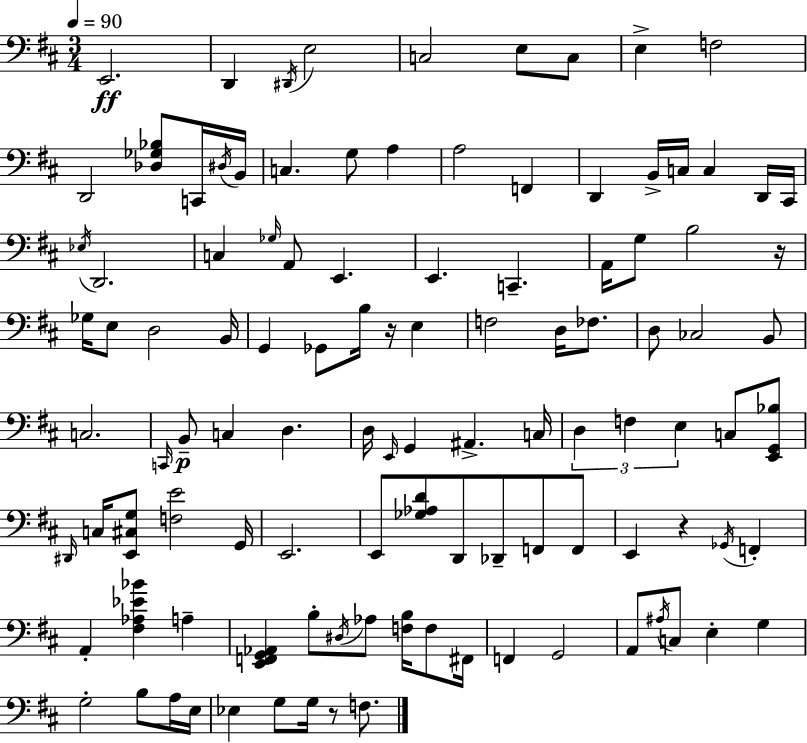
E2/h. D2/q {D#2/s} E3/h C3/h E3/e C3/e E3/q F3/h D2/h [Db3,Gb3,Bb3]/e C2/s {D#3/s} B2/s C3/q. G3/e A3/q A3/h F2/q D2/q B2/s C3/s C3/q D2/s C#2/s {Eb3/s} D2/h. C3/q {Gb3/s} A2/e E2/q. E2/q. C2/q. A2/s G3/e B3/h R/s Gb3/s E3/e D3/h B2/s G2/q Gb2/e B3/s R/s E3/q F3/h D3/s Fb3/e. D3/e Cb3/h B2/e C3/h. {C2/s} B2/e C3/q D3/q. D3/s {E2/s} G2/q A#2/q. C3/s 3(D3/q F3/q E3/q) C3/e [E2,G2,Bb3]/e {D#2/s} C3/s [E2,C#3,G3]/e [F3,E4]/h G2/s E2/h. E2/e [Gb3,Ab3,D4]/e D2/e Db2/e F2/e F2/e E2/q R/q {Gb2/s} F2/q A2/q [F#3,Ab3,Eb4,Bb4]/q A3/q [E2,F2,G2,Ab2]/q B3/e {D#3/s} Ab3/e [F3,B3]/s F3/e F#2/s F2/q G2/h A2/e {A#3/s} C3/e E3/q G3/q G3/h B3/e A3/s E3/s Eb3/q G3/e G3/s R/e F3/e.